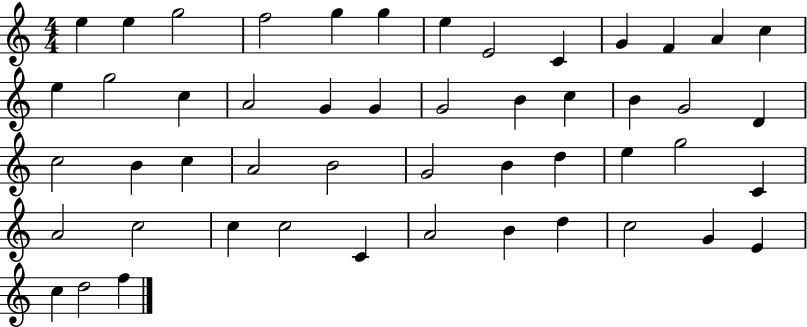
{
  \clef treble
  \numericTimeSignature
  \time 4/4
  \key c \major
  e''4 e''4 g''2 | f''2 g''4 g''4 | e''4 e'2 c'4 | g'4 f'4 a'4 c''4 | \break e''4 g''2 c''4 | a'2 g'4 g'4 | g'2 b'4 c''4 | b'4 g'2 d'4 | \break c''2 b'4 c''4 | a'2 b'2 | g'2 b'4 d''4 | e''4 g''2 c'4 | \break a'2 c''2 | c''4 c''2 c'4 | a'2 b'4 d''4 | c''2 g'4 e'4 | \break c''4 d''2 f''4 | \bar "|."
}